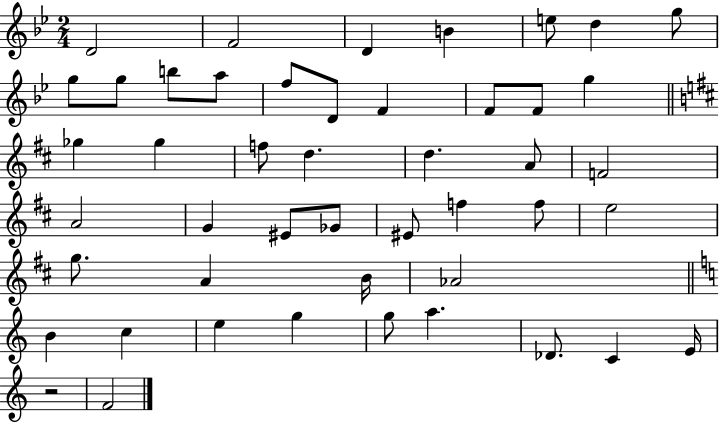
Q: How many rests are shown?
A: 1